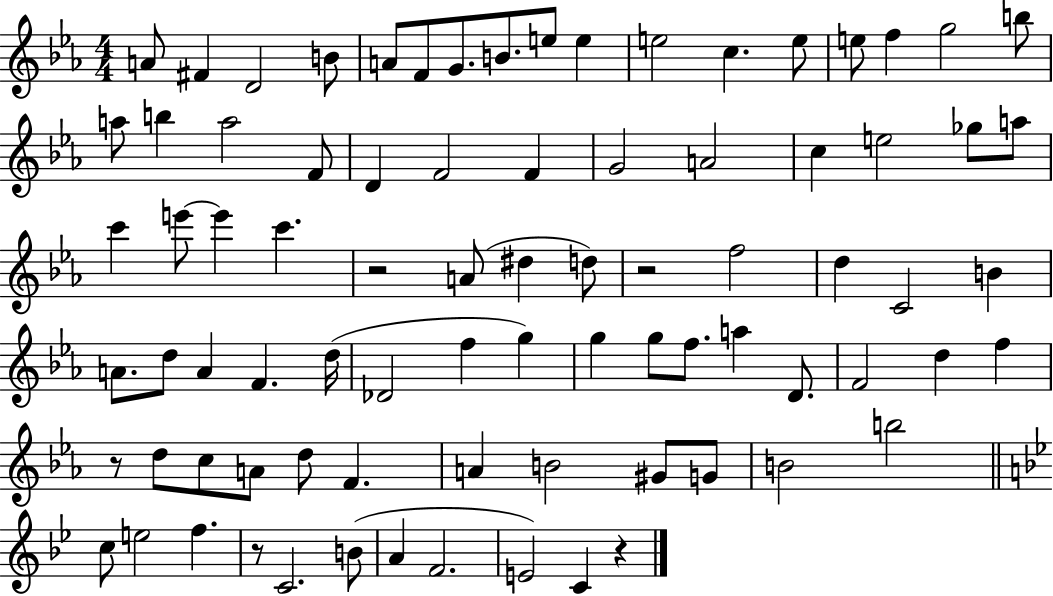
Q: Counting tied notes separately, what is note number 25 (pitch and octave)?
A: G4